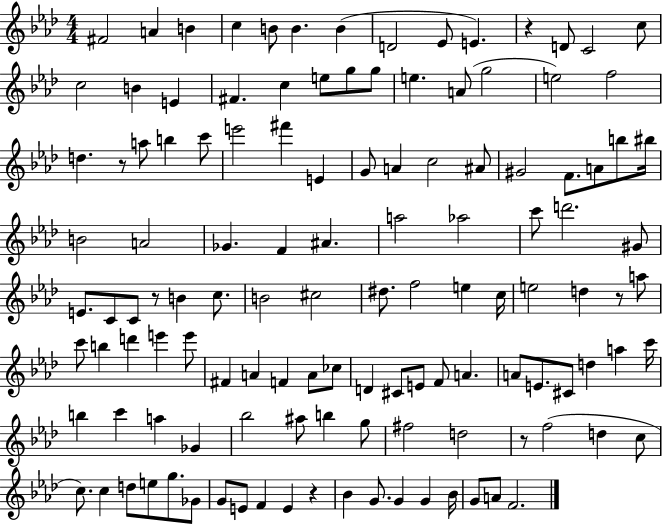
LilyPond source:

{
  \clef treble
  \numericTimeSignature
  \time 4/4
  \key aes \major
  fis'2 a'4 b'4 | c''4 b'8 b'4. b'4( | d'2 ees'8 e'4.) | r4 d'8 c'2 c''8 | \break c''2 b'4 e'4 | fis'4. c''4 e''8 g''8 g''8 | e''4. a'8( g''2 | e''2) f''2 | \break d''4. r8 a''8 b''4 c'''8 | e'''2 fis'''4 e'4 | g'8 a'4 c''2 ais'8 | gis'2 f'8. a'8 b''8 bis''16 | \break b'2 a'2 | ges'4. f'4 ais'4. | a''2 aes''2 | c'''8 d'''2. gis'8 | \break e'8. c'8 c'8 r8 b'4 c''8. | b'2 cis''2 | dis''8. f''2 e''4 c''16 | e''2 d''4 r8 a''8 | \break c'''8 b''4 d'''4 e'''4 e'''8 | fis'4 a'4 f'4 a'8 ces''8 | d'4 cis'8 e'8 f'8 a'4. | a'8 e'8. cis'8 d''4 a''4 c'''16 | \break b''4 c'''4 a''4 ges'4 | bes''2 ais''8 b''4 g''8 | fis''2 d''2 | r8 f''2( d''4 c''8 | \break c''8.) c''4 d''8 e''8 g''8. ges'8 | g'8 e'8 f'4 e'4 r4 | bes'4 g'8. g'4 g'4 bes'16 | g'8 a'8 f'2. | \break \bar "|."
}